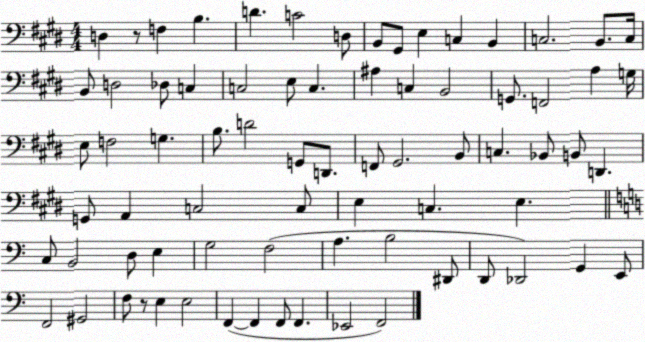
X:1
T:
M:4/4
L:1/8
K:E clef=bass
=D,2 z =F,2 B,3 | =D3 =C4 =D, | B,, G,, E,2 =C,2 B,,2 | =C,6 B,,3/2 =C,/2 |
B,, =D,4 _D, =C,2 | =C,4 E, =C,3 | ^A,2 =C,2 B,,4 | =G,,3/2 =F,,4 A,2 =G,/2 |
E, =F,4 =G,3 | B,3/2 =D4 =G,, =D,,3/2 | =F,, G,,6 B,, | =C,3 _B,, =B,, =D,,3 |
=G,, A,,2 =C,4 =C, | E,2 =C,3 E,3 ||
K:C clef=bass
C, B,,4 D, E,2 | G,4 (F,4 | A,3 B,4 ^D,, | D,, _D,,4) G,,2 E,, |
F,,4 ^G,,4 | F, z E,2 E,4 | (F,,2- F,,2 F,, F,,3 | _E,,4 F,,4) |]